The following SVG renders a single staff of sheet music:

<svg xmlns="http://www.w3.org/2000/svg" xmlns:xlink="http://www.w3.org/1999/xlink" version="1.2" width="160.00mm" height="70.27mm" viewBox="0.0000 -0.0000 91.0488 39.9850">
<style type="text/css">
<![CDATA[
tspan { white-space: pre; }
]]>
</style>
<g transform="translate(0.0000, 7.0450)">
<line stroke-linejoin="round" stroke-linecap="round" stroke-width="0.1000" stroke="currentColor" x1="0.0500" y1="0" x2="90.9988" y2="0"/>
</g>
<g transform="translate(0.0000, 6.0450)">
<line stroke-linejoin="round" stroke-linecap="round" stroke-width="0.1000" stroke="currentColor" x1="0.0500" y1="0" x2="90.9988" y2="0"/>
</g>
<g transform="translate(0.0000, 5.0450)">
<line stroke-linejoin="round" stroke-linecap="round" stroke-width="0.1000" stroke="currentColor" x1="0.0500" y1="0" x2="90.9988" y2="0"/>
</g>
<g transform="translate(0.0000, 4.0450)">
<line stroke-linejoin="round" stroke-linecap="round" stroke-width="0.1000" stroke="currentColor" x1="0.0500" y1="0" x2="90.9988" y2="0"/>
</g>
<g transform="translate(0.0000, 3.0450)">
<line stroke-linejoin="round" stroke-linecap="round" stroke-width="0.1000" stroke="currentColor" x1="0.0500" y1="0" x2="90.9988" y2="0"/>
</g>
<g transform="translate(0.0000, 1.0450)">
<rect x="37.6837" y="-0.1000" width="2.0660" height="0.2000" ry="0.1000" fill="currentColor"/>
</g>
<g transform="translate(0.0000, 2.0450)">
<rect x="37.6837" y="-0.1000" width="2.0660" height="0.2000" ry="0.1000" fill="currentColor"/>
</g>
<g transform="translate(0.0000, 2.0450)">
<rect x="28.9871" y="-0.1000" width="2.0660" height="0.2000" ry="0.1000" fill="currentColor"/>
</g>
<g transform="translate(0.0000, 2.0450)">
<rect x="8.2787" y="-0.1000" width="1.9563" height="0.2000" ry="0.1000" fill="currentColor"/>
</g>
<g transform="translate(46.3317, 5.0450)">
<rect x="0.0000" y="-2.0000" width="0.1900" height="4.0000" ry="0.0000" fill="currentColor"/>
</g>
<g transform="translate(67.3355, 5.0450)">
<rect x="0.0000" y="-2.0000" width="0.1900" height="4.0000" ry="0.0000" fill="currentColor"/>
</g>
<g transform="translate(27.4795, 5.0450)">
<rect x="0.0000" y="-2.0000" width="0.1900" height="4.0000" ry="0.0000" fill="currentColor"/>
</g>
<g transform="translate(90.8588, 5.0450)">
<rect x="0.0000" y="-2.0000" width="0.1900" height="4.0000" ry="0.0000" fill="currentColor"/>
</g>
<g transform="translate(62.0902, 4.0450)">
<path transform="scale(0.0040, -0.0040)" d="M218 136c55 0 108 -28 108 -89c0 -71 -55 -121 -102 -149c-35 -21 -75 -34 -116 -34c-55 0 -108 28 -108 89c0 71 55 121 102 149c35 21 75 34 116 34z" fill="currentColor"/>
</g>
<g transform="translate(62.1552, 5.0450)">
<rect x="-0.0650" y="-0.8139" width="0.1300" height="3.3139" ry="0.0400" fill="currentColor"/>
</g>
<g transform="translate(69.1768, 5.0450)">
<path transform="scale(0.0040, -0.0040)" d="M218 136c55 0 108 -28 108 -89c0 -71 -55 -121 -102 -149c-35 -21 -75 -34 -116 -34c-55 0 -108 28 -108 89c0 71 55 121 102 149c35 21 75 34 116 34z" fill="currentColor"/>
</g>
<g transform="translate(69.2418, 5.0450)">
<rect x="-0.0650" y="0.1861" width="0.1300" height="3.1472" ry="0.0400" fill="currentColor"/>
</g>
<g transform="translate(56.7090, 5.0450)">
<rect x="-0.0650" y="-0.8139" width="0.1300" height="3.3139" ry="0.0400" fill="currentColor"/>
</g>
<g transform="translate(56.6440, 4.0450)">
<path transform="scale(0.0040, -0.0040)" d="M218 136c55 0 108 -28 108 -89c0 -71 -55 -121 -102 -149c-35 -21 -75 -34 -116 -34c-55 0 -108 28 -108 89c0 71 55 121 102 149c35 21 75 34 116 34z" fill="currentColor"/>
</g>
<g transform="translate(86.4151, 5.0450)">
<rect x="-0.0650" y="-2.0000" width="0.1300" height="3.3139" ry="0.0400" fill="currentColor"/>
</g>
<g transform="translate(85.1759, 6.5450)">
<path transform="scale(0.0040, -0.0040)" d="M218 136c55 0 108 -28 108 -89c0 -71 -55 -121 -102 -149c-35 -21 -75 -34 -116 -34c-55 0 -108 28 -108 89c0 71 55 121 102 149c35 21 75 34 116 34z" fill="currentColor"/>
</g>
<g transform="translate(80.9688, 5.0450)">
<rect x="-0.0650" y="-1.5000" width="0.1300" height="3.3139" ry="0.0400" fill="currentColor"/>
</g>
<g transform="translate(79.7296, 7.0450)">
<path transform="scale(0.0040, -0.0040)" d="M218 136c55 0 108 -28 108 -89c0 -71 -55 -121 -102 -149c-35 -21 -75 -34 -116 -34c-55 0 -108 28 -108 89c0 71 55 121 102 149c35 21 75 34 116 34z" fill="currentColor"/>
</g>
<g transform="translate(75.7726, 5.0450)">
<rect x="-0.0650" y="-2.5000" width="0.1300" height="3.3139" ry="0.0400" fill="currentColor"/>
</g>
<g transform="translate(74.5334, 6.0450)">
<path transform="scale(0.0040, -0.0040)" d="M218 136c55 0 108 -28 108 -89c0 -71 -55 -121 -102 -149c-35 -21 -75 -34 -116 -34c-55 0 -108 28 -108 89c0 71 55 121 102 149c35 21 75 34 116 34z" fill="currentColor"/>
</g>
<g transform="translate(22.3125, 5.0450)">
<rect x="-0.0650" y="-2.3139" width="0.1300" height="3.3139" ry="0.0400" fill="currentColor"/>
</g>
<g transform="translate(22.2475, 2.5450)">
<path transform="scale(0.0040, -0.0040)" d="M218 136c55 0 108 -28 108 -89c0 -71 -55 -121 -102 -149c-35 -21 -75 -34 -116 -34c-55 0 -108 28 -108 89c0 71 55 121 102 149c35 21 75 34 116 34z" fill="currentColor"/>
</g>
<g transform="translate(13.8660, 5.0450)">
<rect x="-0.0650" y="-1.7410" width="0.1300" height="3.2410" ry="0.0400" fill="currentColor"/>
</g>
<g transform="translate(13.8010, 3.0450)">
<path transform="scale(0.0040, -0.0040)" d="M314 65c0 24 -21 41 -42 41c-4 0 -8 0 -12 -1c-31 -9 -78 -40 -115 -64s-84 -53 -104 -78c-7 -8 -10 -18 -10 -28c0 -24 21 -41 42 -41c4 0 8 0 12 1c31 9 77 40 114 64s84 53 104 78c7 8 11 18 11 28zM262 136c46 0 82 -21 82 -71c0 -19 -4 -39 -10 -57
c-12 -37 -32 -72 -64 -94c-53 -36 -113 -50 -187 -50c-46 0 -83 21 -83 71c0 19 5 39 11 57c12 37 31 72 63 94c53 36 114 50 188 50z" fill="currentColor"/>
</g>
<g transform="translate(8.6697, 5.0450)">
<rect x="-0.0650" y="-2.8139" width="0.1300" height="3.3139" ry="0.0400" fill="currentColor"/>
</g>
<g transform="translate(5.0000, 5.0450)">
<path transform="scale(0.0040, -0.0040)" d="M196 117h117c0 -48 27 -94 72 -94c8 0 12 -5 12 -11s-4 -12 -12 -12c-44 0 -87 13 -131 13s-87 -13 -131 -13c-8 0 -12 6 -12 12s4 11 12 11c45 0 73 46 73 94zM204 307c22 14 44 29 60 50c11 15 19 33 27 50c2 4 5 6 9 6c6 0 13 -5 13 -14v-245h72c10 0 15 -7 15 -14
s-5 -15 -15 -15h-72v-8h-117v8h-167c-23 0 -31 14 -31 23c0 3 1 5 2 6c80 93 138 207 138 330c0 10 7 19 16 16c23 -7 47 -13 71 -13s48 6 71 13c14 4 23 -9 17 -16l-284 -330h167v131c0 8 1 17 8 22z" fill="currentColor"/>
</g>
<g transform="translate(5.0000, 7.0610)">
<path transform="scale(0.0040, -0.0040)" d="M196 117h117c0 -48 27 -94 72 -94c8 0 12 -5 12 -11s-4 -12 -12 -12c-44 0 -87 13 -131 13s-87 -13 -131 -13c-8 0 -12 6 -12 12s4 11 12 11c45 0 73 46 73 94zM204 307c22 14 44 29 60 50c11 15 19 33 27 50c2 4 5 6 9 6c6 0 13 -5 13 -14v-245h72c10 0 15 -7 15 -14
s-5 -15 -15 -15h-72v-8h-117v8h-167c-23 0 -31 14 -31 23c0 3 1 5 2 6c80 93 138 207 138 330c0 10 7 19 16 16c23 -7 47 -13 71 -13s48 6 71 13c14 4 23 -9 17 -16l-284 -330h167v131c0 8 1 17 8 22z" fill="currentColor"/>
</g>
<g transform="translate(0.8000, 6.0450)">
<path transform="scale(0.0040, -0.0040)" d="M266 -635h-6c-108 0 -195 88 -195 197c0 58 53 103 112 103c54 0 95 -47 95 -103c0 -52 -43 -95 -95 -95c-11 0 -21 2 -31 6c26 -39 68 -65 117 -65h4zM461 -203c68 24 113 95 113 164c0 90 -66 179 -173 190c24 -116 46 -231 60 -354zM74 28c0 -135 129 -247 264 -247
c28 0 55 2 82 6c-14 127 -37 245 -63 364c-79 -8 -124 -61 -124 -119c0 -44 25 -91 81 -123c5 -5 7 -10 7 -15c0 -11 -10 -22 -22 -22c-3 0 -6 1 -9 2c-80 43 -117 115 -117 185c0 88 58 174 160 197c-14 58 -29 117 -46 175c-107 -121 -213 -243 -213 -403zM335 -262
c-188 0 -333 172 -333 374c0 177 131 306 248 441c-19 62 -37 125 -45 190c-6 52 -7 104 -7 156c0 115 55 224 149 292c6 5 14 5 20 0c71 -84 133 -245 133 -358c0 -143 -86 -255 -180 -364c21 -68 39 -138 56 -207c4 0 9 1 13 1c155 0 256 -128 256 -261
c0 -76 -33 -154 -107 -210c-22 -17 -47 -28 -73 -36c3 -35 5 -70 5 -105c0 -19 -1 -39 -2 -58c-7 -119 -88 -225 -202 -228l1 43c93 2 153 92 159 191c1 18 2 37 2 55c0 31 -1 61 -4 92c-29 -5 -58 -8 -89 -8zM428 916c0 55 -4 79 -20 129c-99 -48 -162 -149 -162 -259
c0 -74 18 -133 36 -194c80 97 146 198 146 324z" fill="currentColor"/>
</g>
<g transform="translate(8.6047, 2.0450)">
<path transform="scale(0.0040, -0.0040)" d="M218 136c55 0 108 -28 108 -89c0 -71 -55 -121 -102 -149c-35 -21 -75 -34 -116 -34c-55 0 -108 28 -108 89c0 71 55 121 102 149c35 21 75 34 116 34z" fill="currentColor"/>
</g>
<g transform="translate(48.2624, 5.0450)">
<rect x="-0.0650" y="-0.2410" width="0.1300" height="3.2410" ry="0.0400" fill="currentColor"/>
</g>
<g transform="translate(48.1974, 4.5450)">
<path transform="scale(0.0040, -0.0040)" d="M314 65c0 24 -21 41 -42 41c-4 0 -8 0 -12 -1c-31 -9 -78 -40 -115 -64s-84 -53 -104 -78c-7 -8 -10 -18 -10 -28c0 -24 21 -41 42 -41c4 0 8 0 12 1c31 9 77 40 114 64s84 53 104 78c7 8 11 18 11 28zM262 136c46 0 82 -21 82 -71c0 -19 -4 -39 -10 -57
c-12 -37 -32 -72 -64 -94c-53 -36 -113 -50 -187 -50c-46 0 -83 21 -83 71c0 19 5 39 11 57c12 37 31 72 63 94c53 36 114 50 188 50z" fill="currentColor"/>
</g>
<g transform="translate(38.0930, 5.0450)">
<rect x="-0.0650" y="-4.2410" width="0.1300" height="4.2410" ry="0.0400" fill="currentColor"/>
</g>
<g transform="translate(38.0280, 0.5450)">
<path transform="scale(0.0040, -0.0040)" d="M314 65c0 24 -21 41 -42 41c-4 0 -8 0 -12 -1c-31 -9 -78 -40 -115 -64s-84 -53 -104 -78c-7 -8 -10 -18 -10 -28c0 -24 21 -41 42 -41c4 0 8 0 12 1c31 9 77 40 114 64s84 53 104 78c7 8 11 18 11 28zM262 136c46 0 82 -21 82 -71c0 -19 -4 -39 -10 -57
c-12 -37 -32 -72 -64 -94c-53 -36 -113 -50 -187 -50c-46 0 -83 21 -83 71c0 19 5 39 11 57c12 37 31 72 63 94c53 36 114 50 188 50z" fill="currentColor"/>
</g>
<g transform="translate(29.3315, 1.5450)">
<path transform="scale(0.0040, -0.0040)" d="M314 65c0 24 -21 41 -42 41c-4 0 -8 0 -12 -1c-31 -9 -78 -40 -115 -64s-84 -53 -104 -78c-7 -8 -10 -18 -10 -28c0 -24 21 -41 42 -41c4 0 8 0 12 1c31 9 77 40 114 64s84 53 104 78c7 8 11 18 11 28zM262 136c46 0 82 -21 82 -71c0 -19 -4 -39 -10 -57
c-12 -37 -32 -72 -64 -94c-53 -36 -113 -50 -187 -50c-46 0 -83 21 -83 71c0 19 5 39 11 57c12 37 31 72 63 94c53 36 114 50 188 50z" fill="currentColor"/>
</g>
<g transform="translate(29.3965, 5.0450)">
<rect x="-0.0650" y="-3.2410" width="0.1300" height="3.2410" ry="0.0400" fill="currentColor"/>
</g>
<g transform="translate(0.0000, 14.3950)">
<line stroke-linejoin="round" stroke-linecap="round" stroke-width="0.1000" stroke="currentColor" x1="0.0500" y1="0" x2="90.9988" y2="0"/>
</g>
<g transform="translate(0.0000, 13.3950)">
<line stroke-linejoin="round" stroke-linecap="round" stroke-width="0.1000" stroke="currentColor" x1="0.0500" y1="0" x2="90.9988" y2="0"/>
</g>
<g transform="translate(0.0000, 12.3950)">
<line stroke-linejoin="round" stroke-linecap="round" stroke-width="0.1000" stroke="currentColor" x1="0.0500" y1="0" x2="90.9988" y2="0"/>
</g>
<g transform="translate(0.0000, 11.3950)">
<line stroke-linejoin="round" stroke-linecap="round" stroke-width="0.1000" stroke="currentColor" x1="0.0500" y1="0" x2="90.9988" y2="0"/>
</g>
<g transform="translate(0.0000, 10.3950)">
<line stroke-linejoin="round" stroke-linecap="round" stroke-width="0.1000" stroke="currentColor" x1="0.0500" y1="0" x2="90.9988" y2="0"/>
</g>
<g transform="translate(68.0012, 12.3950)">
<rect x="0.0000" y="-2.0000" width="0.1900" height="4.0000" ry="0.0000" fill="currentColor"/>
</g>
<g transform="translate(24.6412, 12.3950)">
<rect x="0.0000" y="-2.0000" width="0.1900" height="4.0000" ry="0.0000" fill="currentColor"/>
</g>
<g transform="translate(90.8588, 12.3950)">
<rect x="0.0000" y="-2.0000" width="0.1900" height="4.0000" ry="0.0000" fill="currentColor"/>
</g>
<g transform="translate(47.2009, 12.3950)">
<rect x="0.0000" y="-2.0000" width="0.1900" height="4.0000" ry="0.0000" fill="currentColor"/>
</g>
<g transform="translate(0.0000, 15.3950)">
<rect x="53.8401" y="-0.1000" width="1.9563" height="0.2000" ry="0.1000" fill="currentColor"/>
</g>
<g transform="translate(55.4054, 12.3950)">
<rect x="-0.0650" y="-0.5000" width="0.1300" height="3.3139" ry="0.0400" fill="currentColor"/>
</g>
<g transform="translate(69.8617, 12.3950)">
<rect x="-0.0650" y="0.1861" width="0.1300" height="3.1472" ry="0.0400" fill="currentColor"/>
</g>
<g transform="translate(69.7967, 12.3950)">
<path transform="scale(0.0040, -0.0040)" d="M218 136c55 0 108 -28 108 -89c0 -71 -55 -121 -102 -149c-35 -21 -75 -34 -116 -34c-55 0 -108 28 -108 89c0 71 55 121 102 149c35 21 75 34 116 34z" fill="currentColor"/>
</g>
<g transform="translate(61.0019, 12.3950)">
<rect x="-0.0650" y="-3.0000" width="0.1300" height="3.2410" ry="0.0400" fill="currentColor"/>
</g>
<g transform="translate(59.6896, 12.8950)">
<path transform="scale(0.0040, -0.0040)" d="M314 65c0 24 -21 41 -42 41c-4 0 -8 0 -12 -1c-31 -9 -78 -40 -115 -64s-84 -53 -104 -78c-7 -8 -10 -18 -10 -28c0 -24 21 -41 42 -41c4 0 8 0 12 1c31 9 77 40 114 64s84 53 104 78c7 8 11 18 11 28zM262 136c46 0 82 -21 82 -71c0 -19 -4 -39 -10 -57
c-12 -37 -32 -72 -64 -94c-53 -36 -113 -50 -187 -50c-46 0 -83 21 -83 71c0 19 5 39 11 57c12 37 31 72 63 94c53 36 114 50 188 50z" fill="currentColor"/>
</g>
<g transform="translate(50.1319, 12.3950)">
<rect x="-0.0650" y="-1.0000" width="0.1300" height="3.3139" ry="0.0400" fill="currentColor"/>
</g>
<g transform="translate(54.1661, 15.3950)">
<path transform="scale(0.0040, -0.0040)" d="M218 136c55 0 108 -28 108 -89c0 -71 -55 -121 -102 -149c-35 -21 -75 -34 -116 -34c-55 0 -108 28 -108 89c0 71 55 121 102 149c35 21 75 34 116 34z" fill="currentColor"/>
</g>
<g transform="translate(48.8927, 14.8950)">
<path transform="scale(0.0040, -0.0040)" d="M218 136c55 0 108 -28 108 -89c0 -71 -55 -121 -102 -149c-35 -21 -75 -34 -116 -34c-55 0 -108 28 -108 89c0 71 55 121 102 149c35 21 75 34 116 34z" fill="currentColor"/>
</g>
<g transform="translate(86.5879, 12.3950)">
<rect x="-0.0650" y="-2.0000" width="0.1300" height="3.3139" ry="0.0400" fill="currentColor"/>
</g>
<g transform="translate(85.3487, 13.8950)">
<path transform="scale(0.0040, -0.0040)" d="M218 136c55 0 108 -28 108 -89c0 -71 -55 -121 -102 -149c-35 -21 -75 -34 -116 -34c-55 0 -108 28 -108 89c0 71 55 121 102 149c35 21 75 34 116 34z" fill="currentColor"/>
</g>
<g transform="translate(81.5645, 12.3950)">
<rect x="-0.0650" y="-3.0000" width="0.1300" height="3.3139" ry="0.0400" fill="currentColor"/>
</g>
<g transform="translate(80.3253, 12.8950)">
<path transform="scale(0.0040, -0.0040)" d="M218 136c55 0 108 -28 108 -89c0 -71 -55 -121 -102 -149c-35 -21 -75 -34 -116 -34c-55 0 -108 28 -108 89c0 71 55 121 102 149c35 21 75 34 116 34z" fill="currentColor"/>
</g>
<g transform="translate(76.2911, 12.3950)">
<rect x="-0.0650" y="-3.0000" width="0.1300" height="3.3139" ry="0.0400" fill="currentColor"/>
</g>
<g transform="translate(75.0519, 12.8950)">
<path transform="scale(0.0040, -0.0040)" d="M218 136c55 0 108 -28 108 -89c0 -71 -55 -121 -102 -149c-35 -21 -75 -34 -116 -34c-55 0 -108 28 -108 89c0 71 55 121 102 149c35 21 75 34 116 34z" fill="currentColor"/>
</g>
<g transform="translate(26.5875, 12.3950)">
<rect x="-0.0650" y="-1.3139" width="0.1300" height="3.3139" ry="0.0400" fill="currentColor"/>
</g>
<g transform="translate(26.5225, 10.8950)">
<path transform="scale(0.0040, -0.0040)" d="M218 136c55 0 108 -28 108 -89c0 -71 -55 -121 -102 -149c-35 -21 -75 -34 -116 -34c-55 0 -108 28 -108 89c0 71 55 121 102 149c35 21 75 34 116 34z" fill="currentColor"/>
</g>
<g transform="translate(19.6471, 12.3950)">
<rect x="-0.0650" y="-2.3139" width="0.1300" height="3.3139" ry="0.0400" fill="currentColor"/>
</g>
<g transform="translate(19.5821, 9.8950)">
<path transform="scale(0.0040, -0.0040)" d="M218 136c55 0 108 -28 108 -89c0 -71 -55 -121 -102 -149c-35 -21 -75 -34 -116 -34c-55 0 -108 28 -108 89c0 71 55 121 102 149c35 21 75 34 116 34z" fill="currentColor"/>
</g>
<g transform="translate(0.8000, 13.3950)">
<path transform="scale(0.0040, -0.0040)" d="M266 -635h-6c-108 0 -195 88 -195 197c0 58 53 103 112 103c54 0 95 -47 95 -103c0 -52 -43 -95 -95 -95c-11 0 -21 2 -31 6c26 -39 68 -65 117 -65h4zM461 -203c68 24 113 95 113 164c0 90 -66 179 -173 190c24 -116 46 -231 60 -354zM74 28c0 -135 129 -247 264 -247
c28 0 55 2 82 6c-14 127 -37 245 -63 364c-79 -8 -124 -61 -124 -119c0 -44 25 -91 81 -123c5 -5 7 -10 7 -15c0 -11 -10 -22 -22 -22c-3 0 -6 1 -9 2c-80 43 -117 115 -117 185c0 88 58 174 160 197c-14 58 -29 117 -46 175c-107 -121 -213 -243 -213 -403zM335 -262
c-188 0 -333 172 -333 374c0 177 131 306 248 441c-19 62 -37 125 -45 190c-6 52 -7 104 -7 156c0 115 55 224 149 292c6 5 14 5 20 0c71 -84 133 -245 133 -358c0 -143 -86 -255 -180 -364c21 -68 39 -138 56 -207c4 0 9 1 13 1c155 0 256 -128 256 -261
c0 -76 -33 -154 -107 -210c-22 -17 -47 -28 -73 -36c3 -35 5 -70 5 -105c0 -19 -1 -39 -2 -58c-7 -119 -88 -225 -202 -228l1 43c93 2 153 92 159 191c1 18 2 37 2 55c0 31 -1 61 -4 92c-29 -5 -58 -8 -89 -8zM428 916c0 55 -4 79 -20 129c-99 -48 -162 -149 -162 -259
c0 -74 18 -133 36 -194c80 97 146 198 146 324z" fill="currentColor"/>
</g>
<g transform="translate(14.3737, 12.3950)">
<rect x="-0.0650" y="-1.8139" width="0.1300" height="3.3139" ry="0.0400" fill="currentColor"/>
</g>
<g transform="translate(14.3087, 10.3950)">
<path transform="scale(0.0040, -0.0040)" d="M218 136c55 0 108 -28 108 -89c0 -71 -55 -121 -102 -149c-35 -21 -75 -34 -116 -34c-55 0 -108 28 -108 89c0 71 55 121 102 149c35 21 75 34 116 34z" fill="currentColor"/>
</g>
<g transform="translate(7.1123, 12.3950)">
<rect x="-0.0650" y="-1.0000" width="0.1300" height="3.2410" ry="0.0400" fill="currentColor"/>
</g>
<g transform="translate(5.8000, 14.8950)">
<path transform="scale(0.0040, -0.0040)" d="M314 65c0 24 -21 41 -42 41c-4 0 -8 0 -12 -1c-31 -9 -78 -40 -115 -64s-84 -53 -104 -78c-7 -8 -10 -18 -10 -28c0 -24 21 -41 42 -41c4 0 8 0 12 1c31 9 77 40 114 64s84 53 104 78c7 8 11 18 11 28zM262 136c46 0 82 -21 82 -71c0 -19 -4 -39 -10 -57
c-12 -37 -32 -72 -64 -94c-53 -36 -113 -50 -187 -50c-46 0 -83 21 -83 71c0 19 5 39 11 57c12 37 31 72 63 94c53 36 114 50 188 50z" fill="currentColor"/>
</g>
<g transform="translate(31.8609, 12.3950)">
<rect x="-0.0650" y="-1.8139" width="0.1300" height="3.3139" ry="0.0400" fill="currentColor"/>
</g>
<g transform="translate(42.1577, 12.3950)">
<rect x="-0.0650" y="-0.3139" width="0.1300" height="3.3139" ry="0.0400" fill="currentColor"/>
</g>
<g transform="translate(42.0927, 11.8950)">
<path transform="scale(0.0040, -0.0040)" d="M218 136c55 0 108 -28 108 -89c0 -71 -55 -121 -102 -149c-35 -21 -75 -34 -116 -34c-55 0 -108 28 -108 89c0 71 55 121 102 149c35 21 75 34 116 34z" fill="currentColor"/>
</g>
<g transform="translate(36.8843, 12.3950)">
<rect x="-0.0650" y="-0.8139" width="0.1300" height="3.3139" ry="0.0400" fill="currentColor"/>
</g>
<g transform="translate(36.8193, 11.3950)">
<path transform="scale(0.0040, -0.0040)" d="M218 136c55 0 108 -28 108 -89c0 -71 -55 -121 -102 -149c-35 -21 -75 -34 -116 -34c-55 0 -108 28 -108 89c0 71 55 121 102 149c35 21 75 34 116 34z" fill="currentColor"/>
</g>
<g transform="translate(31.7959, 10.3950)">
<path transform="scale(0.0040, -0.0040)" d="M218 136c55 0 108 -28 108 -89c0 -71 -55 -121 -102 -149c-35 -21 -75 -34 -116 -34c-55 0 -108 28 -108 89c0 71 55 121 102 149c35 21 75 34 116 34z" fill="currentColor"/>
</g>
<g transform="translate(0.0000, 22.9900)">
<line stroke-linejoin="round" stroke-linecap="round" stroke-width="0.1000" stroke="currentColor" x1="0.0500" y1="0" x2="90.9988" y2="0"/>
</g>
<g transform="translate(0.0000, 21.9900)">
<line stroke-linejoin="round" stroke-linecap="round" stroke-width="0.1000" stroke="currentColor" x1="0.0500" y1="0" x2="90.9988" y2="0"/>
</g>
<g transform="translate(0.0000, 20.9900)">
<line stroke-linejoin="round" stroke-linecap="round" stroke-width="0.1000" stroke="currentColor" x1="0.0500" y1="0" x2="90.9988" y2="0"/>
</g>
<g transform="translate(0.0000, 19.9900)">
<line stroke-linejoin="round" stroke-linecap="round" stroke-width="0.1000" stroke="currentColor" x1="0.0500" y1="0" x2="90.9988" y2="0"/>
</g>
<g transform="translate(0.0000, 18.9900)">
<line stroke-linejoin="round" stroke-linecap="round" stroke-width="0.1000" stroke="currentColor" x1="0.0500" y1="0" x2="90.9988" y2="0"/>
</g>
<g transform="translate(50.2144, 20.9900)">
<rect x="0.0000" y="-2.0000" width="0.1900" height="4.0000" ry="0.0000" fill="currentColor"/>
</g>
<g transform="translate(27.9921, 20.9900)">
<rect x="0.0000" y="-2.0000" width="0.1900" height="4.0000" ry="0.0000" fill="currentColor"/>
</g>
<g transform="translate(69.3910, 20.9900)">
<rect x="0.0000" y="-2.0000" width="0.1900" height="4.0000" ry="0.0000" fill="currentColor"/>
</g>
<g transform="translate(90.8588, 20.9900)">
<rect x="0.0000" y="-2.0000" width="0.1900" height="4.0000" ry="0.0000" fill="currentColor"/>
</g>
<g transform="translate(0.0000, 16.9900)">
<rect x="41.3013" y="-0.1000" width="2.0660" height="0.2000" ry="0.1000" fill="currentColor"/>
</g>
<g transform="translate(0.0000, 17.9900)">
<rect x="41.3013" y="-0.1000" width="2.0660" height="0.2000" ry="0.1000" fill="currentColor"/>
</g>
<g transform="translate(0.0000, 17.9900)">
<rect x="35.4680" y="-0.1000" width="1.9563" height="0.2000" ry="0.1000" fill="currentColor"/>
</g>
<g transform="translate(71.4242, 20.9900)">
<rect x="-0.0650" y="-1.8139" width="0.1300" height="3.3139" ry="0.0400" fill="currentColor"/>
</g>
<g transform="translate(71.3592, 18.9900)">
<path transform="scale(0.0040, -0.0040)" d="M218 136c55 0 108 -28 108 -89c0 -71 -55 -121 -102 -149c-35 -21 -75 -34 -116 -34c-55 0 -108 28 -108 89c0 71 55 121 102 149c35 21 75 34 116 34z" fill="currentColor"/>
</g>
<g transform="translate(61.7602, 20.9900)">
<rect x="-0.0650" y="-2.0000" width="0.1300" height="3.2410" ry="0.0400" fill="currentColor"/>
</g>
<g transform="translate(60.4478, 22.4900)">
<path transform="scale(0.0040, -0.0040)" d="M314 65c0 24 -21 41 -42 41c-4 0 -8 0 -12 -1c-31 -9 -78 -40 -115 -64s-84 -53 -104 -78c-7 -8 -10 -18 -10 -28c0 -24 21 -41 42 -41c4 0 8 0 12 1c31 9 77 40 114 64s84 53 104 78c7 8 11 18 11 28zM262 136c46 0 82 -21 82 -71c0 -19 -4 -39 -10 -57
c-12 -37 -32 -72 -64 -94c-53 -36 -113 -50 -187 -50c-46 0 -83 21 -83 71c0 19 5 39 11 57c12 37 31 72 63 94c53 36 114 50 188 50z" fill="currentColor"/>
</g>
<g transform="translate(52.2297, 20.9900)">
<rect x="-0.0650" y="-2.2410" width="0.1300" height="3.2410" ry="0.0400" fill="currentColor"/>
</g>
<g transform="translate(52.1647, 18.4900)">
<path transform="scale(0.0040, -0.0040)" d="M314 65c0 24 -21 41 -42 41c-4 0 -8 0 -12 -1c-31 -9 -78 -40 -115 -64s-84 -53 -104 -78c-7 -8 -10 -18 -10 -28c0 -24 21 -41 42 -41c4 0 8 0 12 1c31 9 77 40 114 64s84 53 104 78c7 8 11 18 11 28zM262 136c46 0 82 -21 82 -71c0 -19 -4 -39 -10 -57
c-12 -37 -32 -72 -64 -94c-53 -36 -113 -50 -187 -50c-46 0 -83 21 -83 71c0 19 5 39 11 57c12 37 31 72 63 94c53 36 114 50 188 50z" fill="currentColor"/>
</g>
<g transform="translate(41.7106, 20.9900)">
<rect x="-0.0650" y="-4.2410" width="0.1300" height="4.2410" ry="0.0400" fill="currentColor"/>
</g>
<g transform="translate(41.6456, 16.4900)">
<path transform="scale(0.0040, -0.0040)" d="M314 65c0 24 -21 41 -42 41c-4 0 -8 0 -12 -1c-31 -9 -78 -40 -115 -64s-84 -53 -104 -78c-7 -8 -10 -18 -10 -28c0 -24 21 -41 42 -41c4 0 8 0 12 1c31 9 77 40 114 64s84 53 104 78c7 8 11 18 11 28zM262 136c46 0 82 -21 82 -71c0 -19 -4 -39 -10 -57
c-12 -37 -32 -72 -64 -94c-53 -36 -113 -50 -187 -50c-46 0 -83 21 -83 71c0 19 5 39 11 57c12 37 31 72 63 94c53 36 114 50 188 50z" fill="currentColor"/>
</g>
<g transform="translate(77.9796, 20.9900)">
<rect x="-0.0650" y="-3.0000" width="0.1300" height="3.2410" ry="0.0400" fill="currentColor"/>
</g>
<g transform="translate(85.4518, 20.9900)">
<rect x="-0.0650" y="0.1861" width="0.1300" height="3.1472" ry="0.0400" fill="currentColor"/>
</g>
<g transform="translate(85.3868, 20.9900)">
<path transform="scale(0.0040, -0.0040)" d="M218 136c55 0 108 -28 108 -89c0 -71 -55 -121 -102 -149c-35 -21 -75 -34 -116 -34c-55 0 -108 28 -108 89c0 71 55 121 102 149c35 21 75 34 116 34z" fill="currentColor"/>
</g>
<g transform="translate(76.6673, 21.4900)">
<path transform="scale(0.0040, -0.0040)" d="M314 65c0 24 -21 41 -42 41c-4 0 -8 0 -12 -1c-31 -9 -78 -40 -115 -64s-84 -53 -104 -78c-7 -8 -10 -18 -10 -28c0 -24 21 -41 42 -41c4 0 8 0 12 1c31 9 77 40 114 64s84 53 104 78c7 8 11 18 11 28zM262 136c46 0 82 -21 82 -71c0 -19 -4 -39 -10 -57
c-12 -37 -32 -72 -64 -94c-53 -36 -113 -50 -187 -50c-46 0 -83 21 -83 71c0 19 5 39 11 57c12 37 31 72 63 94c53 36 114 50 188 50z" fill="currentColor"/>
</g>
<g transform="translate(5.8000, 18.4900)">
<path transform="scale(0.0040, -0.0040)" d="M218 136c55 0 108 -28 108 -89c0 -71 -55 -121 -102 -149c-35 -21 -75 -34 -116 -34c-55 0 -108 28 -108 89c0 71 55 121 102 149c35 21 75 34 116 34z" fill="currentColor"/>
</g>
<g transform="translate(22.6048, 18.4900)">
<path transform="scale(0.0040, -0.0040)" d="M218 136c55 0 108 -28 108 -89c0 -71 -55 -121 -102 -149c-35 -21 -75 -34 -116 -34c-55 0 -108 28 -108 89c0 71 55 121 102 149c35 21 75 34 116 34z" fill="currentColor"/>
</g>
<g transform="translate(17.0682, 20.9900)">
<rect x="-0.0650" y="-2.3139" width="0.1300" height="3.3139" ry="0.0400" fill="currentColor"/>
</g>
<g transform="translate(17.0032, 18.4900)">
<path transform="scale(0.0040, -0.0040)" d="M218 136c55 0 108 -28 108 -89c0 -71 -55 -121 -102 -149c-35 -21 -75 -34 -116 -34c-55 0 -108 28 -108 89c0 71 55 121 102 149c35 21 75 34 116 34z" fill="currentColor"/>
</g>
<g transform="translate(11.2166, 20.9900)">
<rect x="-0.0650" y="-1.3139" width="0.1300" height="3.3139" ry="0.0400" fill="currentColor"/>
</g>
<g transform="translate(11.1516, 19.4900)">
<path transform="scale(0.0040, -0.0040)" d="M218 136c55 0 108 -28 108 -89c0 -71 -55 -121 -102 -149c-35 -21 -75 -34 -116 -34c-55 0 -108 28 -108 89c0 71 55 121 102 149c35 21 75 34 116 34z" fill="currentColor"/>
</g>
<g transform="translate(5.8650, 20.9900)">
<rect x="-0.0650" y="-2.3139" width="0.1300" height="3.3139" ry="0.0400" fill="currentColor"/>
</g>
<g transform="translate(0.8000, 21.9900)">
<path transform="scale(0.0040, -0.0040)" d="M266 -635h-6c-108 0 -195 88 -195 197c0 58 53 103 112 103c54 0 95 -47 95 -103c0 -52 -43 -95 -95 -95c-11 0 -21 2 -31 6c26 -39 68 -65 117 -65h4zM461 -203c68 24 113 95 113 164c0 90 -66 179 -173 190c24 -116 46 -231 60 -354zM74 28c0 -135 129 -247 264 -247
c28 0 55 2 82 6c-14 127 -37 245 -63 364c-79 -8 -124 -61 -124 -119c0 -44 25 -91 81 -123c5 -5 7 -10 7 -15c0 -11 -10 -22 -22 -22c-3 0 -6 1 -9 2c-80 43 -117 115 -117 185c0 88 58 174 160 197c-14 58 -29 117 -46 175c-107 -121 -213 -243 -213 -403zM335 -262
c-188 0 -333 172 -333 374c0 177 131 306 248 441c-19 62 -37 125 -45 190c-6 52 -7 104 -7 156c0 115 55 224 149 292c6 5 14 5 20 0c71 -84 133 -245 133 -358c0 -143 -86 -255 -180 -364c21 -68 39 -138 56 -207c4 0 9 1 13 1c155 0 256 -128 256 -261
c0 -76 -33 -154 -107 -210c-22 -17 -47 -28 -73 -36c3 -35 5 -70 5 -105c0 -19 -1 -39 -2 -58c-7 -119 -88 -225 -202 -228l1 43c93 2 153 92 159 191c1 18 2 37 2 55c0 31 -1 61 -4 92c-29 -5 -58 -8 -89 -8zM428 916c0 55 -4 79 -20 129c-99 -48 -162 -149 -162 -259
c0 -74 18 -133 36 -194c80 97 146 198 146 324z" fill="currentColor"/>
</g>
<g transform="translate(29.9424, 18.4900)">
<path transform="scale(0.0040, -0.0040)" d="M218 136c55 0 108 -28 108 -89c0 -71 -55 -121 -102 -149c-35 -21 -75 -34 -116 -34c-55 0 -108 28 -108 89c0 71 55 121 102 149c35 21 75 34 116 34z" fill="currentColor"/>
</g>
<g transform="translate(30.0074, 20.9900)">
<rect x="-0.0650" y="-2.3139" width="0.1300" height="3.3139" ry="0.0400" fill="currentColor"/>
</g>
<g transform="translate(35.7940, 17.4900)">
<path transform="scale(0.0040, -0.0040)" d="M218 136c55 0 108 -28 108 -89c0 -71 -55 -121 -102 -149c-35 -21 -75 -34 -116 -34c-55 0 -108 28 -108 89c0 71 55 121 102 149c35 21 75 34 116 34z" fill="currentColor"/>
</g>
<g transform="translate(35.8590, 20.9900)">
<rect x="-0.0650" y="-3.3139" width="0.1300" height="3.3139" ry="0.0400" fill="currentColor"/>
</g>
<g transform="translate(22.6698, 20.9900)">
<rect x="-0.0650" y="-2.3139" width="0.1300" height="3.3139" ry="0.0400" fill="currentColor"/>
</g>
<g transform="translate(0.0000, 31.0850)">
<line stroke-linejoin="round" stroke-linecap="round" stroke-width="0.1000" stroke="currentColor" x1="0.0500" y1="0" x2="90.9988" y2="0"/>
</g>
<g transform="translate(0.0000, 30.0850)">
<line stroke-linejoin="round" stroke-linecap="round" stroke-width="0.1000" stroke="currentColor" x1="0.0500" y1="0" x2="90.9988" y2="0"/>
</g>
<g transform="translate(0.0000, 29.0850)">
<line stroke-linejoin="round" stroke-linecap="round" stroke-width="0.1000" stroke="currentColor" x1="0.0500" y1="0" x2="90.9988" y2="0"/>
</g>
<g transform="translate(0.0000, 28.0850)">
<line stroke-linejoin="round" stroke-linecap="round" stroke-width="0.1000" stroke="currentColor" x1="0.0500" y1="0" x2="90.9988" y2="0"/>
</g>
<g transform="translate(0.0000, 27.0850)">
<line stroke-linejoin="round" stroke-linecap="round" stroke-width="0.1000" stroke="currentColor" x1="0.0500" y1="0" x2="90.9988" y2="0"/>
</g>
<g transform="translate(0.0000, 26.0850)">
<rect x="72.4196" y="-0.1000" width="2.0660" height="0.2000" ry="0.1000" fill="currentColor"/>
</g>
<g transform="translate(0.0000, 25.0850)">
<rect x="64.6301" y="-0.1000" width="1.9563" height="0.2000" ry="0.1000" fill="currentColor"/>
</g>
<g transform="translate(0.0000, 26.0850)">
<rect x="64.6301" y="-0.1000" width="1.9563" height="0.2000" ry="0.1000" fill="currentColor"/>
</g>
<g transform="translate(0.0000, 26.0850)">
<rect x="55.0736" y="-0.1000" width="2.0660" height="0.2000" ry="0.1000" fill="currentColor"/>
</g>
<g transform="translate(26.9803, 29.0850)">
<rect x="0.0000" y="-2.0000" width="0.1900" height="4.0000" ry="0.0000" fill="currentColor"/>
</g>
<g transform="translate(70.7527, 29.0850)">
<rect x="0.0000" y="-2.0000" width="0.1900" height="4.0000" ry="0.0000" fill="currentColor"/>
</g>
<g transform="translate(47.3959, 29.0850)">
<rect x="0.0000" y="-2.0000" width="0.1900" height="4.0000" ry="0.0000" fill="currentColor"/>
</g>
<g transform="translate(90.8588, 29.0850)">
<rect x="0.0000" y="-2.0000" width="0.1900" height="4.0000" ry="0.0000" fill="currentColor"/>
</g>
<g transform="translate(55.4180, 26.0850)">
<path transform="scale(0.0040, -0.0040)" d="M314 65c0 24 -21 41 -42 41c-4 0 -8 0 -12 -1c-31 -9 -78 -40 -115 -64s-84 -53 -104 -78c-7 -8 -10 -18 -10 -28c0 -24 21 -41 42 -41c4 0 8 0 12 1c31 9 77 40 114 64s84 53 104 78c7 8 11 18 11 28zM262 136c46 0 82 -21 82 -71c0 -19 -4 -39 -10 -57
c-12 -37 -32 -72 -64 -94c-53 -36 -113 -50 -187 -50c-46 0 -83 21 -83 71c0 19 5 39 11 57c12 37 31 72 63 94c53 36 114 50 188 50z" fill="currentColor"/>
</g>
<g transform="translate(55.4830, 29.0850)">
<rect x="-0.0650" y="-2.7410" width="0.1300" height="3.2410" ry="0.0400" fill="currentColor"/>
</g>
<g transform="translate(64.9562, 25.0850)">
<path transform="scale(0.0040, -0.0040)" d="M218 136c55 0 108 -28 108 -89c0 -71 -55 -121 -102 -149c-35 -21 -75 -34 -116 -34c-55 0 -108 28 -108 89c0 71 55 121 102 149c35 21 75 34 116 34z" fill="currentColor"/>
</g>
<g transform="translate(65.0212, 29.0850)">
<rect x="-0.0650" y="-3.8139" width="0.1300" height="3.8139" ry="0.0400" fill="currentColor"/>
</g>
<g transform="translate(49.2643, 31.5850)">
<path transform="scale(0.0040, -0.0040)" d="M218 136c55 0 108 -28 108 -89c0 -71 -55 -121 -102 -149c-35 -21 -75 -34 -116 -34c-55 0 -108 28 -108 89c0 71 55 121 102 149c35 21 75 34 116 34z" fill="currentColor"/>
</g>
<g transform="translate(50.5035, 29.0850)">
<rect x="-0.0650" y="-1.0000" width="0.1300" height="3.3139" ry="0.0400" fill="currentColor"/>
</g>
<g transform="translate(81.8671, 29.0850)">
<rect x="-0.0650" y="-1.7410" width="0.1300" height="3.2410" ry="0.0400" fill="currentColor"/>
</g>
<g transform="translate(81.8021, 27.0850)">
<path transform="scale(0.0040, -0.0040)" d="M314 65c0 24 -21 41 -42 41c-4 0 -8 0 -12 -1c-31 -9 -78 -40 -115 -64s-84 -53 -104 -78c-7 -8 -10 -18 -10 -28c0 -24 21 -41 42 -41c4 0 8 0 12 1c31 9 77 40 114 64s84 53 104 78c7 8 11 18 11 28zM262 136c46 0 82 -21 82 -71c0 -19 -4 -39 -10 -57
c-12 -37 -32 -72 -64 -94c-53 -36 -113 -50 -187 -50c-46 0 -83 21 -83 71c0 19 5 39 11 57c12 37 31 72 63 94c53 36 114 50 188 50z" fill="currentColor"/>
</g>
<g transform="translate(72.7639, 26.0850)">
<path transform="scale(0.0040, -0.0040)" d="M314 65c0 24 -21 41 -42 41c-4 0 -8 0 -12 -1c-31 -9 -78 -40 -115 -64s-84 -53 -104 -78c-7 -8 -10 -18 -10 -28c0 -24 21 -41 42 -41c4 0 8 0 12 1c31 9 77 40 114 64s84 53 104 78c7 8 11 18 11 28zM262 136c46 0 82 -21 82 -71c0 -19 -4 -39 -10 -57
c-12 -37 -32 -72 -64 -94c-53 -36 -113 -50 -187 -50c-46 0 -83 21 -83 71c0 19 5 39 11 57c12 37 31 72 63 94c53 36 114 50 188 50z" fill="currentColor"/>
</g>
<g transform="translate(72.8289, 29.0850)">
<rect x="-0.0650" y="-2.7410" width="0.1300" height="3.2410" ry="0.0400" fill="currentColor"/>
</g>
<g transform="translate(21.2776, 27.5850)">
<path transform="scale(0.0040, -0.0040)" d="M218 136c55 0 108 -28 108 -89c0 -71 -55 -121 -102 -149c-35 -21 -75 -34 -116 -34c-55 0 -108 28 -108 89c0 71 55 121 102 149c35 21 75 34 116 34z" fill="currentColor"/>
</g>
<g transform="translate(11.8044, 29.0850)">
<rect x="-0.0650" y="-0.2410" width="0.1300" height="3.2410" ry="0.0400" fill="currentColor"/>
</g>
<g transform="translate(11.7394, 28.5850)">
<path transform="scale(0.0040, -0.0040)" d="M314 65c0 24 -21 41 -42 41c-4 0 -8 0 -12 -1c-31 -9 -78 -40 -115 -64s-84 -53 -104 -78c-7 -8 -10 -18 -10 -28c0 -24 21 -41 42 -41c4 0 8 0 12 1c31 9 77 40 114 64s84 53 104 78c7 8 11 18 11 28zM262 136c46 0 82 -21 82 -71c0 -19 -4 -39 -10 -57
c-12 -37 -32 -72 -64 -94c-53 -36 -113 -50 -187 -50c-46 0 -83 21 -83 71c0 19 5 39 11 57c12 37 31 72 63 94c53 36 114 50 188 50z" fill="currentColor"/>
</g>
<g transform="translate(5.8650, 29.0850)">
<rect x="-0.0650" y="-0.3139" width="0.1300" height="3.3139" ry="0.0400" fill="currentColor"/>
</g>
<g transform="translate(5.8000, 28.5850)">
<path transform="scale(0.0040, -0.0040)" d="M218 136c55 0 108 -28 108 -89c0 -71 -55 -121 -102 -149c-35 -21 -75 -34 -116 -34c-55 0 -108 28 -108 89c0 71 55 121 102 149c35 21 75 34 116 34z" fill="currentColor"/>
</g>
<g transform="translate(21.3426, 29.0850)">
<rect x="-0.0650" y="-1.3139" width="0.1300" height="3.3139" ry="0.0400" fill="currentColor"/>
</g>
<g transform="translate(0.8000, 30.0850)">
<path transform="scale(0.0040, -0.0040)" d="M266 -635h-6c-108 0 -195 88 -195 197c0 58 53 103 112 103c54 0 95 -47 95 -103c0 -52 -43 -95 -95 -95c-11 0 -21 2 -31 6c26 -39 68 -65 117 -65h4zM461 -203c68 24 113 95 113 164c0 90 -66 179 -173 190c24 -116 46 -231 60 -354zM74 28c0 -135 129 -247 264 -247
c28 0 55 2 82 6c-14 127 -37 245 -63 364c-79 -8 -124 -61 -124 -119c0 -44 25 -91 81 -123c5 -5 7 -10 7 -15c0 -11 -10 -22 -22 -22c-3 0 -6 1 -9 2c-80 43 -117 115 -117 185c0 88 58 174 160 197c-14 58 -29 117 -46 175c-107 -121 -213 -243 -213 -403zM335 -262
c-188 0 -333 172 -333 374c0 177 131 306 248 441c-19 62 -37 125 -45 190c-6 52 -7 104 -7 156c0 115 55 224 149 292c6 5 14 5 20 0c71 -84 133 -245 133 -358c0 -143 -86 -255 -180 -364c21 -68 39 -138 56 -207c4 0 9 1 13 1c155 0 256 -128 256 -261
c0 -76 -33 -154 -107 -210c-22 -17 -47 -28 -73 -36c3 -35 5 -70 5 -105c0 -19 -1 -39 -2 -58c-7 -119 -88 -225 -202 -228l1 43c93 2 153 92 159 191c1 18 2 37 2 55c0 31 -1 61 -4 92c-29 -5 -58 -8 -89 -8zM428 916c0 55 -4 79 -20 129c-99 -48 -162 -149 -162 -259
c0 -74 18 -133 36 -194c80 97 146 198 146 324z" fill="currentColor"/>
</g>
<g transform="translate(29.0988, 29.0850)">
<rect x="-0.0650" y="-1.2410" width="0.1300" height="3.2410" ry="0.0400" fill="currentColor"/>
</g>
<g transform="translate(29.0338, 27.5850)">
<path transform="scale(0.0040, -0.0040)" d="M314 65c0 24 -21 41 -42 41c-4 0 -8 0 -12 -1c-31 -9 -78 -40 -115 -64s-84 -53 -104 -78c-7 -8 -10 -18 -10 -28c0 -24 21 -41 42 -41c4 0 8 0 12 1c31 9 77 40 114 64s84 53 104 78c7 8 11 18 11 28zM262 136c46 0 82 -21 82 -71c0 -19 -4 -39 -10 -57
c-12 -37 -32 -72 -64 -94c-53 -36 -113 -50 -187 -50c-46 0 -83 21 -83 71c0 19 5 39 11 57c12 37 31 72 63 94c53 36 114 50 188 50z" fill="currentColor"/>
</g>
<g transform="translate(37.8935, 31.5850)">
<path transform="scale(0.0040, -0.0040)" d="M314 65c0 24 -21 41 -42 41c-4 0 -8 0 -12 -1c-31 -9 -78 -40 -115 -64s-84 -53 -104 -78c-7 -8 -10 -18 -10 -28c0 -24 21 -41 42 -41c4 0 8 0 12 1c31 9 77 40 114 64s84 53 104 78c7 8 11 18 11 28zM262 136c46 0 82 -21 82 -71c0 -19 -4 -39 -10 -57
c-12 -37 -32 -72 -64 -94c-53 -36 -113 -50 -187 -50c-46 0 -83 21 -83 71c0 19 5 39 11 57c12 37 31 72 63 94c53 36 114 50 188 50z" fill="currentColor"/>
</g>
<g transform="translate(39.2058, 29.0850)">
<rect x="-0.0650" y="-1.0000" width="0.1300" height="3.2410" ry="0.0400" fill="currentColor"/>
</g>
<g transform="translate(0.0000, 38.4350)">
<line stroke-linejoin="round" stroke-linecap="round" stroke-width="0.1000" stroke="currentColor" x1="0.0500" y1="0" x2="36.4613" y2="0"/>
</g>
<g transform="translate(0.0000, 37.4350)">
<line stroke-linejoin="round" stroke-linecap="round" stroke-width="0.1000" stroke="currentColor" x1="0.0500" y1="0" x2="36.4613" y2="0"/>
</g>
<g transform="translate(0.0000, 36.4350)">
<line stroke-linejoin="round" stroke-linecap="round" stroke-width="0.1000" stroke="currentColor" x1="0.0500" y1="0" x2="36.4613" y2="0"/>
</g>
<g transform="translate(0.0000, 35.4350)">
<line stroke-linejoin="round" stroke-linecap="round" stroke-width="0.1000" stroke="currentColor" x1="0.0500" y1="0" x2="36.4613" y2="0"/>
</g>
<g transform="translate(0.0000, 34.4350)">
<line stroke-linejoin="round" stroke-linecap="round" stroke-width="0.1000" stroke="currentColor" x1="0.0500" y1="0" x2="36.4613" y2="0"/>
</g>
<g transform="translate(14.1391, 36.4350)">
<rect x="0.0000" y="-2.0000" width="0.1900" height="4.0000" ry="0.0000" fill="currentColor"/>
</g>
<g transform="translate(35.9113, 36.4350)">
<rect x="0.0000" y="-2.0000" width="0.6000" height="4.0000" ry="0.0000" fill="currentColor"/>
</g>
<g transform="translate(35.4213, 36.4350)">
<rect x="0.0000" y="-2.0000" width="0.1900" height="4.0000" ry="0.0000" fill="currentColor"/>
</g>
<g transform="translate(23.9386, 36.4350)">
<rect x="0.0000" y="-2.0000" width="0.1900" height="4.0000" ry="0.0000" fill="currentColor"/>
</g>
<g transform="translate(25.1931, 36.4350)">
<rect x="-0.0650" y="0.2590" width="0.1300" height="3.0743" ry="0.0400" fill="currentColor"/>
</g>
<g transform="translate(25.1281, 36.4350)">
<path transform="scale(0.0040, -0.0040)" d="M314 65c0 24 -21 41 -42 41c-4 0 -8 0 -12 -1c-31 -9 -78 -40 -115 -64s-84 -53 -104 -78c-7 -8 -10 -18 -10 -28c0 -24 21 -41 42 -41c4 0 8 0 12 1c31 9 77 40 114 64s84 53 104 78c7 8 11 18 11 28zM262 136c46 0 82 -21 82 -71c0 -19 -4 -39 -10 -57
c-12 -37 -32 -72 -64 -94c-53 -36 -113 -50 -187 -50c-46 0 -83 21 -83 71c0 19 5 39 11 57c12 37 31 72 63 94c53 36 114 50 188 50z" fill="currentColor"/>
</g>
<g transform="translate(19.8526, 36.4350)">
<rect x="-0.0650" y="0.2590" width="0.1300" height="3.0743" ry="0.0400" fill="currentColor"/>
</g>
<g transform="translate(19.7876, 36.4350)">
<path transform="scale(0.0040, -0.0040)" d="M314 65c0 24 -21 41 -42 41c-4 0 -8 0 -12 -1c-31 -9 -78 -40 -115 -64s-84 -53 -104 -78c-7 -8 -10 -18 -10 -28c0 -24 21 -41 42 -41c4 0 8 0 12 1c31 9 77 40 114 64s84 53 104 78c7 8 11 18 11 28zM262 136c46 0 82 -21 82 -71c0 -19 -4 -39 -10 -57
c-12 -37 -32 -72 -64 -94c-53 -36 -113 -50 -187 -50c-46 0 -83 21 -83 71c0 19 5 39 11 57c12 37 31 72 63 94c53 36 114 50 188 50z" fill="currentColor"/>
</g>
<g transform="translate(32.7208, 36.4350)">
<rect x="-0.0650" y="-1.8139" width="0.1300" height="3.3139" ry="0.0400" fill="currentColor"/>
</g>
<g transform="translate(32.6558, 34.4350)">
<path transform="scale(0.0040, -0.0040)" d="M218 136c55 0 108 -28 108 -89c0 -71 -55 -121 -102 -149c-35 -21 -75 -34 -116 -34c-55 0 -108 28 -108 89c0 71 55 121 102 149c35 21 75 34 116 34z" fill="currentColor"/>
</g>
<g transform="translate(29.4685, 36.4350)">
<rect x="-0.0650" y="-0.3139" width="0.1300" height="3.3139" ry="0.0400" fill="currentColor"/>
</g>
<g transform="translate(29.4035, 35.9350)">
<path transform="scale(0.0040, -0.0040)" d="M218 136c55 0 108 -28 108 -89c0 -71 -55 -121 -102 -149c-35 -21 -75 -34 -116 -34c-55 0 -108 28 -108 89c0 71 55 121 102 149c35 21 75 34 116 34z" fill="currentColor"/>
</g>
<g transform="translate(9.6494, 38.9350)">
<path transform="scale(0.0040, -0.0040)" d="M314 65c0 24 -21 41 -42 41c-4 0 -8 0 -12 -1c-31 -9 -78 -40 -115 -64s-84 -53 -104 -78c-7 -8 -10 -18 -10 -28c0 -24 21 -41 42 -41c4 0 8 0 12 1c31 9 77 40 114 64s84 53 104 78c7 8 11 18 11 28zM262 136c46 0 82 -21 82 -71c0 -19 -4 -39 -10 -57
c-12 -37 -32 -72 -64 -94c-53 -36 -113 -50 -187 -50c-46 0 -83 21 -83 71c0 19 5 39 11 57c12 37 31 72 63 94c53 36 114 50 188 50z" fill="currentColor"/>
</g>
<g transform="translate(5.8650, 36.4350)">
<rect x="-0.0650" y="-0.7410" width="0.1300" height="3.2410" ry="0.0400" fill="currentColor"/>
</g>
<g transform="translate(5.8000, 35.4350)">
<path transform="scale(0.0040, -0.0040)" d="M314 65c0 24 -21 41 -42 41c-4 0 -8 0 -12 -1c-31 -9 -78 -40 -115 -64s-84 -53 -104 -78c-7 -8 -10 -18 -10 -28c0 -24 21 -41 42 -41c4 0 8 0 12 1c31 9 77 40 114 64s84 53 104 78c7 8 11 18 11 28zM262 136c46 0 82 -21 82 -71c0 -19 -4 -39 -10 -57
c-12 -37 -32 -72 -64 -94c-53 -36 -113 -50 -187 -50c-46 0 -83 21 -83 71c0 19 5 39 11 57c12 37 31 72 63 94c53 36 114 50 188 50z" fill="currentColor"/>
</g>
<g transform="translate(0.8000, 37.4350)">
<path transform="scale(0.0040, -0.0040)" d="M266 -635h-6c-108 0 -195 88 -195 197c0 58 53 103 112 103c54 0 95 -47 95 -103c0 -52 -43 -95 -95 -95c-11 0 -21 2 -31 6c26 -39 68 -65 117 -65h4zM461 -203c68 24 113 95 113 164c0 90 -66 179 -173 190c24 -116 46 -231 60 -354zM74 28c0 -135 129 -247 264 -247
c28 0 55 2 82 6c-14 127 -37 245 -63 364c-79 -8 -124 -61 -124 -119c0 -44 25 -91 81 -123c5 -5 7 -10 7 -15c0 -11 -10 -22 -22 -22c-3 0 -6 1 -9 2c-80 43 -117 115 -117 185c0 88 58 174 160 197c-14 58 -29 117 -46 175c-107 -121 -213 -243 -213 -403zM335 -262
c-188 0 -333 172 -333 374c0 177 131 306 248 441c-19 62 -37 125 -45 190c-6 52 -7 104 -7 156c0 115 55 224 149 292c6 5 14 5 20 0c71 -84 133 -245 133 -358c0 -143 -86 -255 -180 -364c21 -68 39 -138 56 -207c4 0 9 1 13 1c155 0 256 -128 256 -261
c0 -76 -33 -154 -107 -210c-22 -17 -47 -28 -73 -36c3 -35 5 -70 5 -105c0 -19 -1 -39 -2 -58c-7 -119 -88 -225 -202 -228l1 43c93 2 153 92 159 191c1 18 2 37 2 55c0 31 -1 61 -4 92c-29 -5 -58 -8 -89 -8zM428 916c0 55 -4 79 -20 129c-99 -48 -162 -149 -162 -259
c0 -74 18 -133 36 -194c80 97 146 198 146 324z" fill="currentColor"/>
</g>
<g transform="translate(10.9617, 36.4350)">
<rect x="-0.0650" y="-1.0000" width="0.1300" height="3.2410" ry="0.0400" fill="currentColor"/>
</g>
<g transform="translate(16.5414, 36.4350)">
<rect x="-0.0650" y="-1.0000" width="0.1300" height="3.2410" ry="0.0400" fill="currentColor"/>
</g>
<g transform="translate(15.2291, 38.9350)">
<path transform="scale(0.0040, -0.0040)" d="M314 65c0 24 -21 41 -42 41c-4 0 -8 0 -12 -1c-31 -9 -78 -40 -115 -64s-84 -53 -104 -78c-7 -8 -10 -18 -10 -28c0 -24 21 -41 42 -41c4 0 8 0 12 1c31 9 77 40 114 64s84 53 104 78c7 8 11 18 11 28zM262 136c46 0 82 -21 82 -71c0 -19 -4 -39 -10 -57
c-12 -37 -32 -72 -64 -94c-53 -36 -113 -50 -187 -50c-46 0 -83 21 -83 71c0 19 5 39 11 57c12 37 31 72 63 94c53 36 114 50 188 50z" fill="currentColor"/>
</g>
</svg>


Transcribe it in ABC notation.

X:1
T:
M:4/4
L:1/8
K:C
a2 f4 g2 | b4 d'4 | c4 d2 d2 | B2 G2 E2 F2 |
D4 f2 g2 | e2 f2 d2 c2 | D2 C2 A4 | B2 A2 A2 F2 |
g2 e2 g2 g2 | g2 b2 d'4 | g4 F4 | f2 A4 B2 |
c2 c4 e2 | e4 D4 | D2 a4 c'2 | a4 f4 |
d4 D4 | D4 B4 | B4 c2 f2 |]